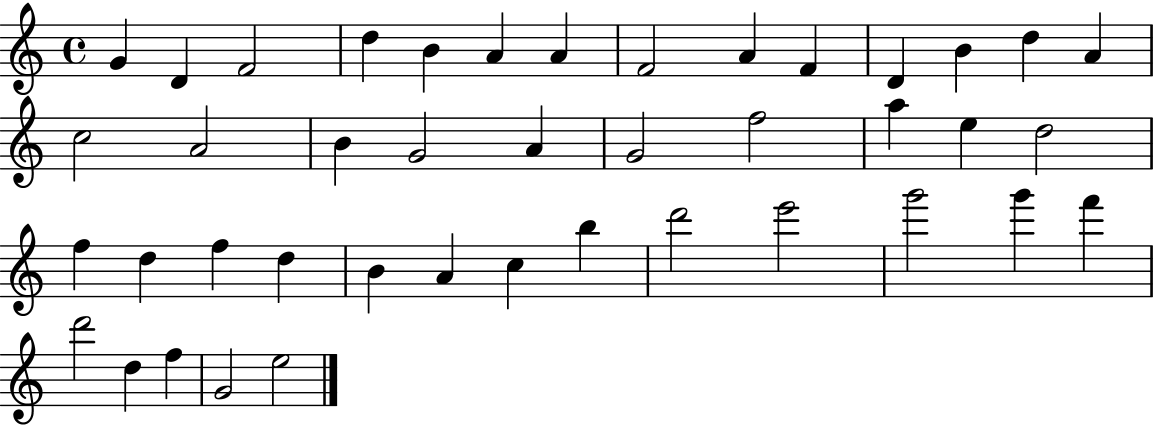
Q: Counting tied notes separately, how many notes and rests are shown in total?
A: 42